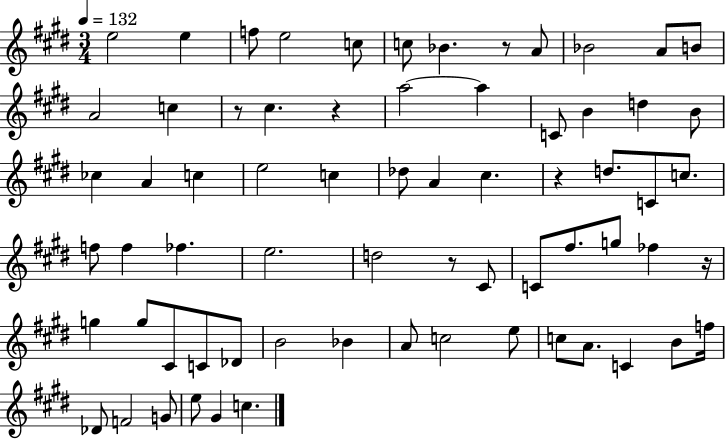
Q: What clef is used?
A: treble